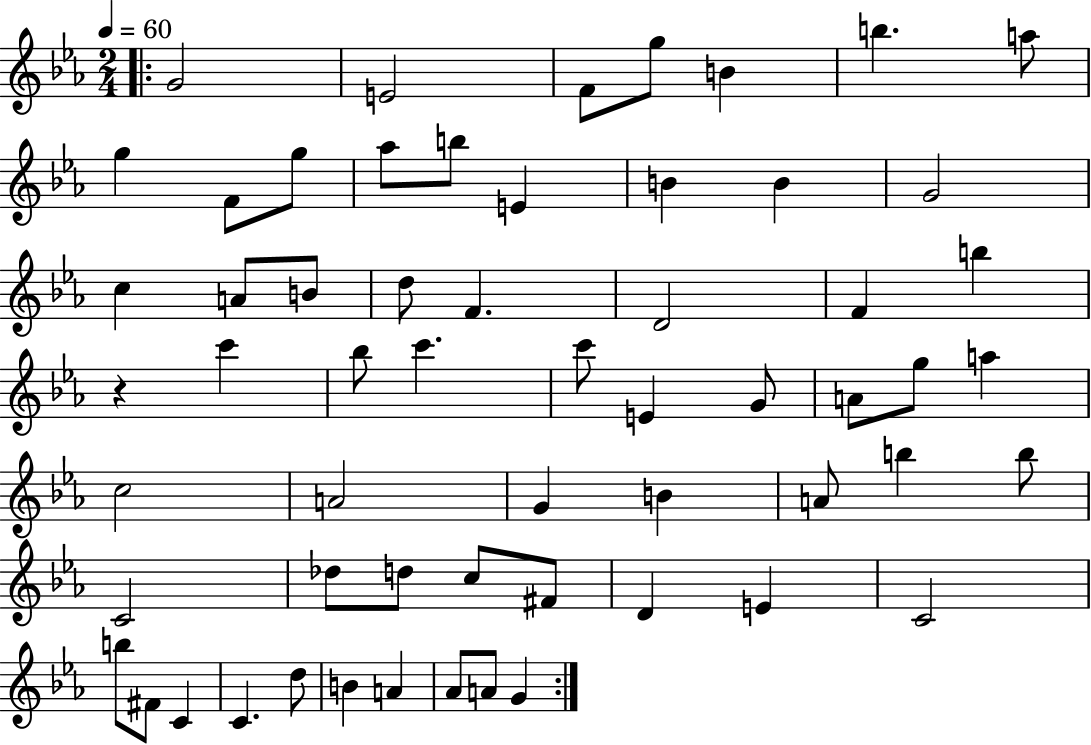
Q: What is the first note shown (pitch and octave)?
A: G4